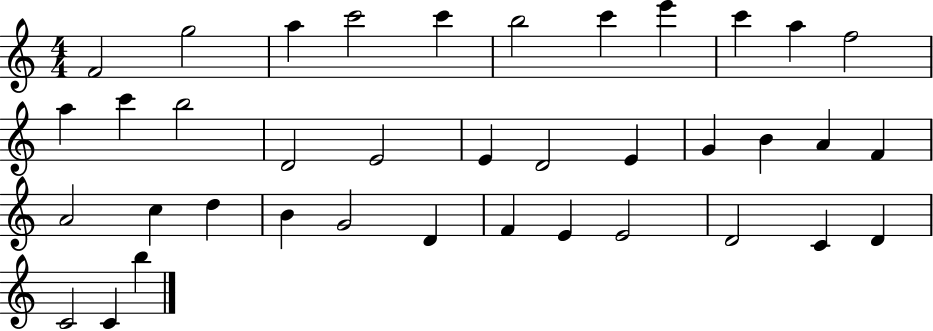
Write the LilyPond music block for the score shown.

{
  \clef treble
  \numericTimeSignature
  \time 4/4
  \key c \major
  f'2 g''2 | a''4 c'''2 c'''4 | b''2 c'''4 e'''4 | c'''4 a''4 f''2 | \break a''4 c'''4 b''2 | d'2 e'2 | e'4 d'2 e'4 | g'4 b'4 a'4 f'4 | \break a'2 c''4 d''4 | b'4 g'2 d'4 | f'4 e'4 e'2 | d'2 c'4 d'4 | \break c'2 c'4 b''4 | \bar "|."
}